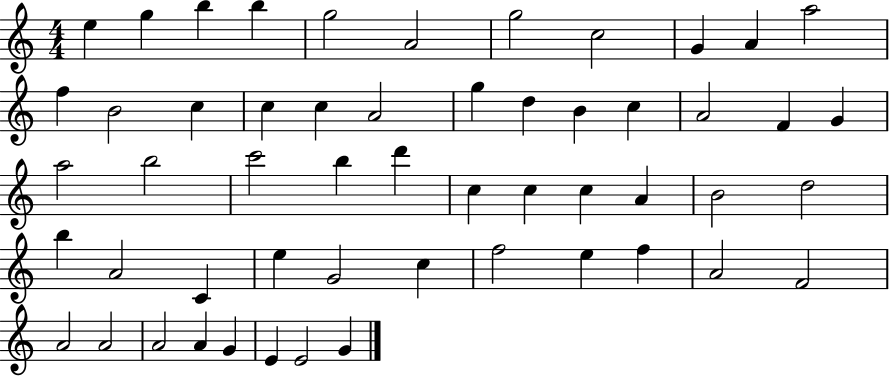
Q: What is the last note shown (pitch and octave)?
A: G4